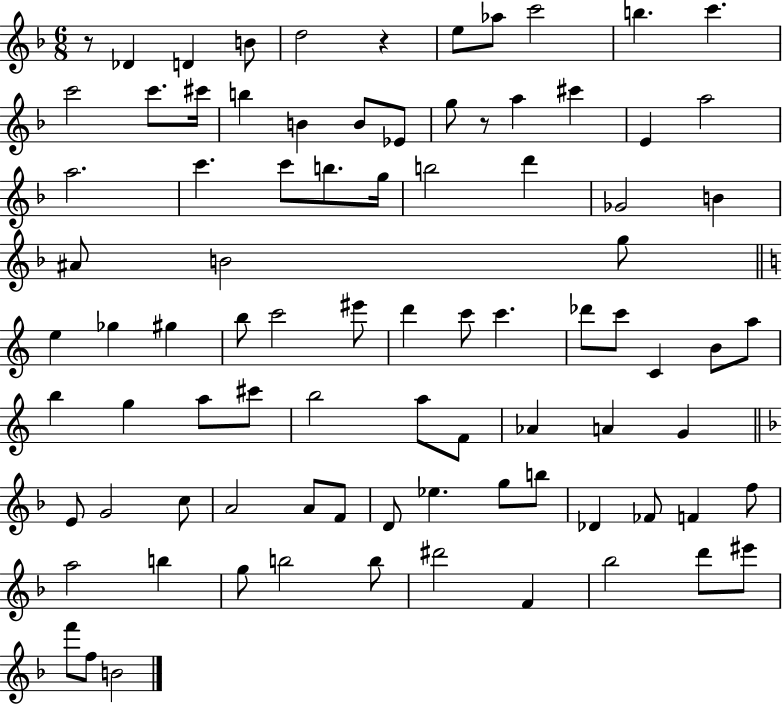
X:1
T:
M:6/8
L:1/8
K:F
z _D2 =D2 =B | d4 z2 | e _a c'4 | =b3 c'3 |
c'4 c'3/2 ^c'/2 | =b2 =B2 =B _E | g z a2 ^c'2 | E2 a4 |
a6 | c'3 c' =b3/2 g/2 | =b4 d'2 | _G4 =B2 |
^A =B4 g ||
K:C
e2 _g2 ^g2 | b c'4 ^e' | d'2 c' c'3 | _d' c' C2 B a |
b2 g2 a ^c' | b4 a F | _A2 =A2 G2 ||
K:Dm
E G4 c | A4 A F | D _e3 g =b | _D2 _F =F2 =f |
a4 =b2 | g =b4 =b | ^d'4 F2 | b4 d' ^e' |
f' f =B4 |]